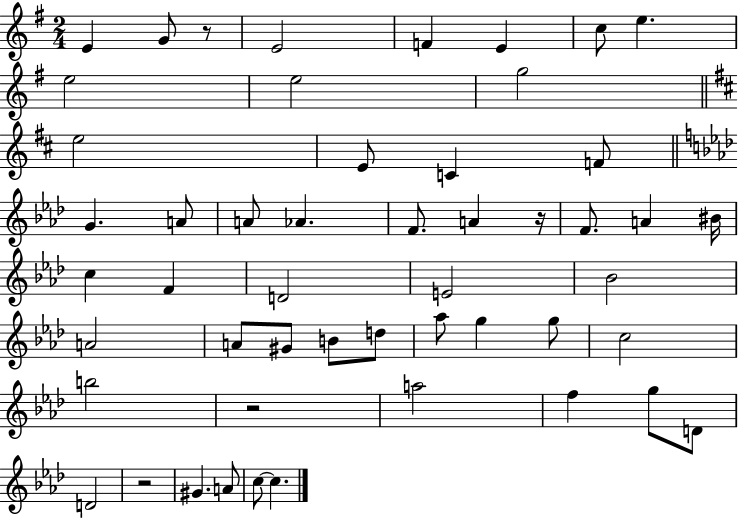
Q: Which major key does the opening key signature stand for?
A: G major